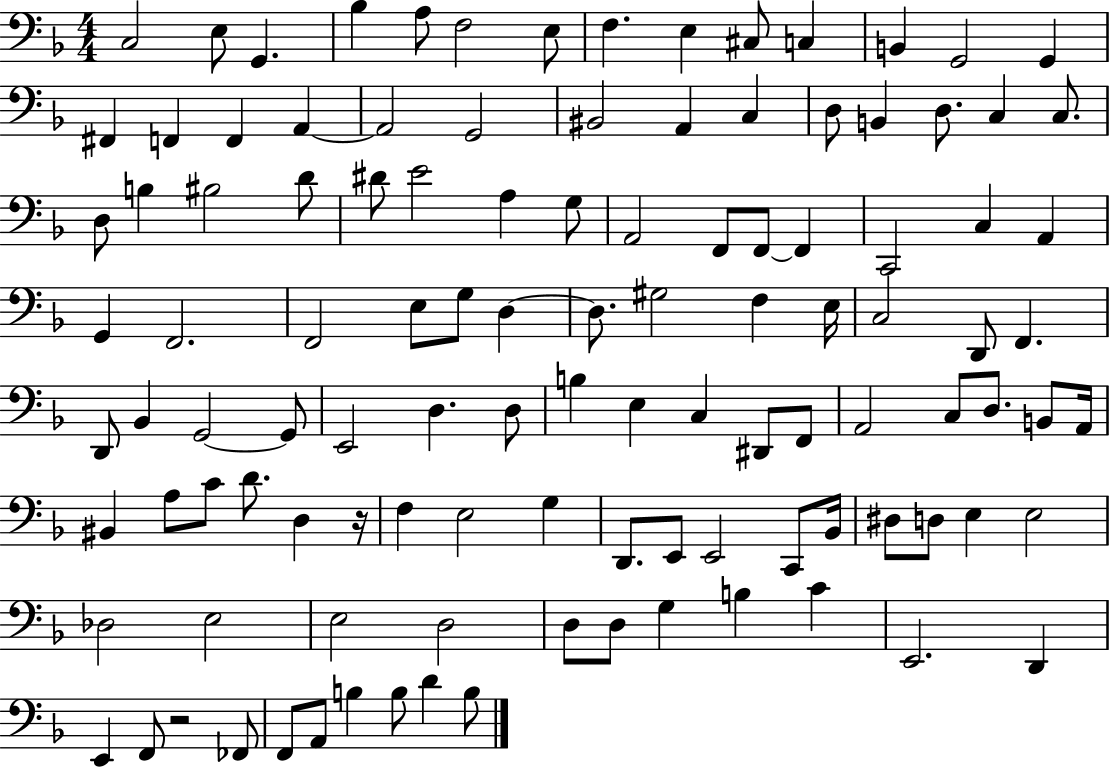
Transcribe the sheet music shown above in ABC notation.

X:1
T:
M:4/4
L:1/8
K:F clef=bass
C,4 E, G,,3 | B,2 A, F,4 E, | F,3 E,2 ^C, =C,2 | =B,,2 G,,4 G,,2 |
^F,,2 =F,,2 =F,,2 A,,2- | A,,4 G,,4 | ^B,,4 A,,2 C,2 | D, =B,,2 D,3/2 C,2 C,3/2 |
D, =B,2 ^B,4 D | ^D E4 A,2 G, | A,,4 F,, F,,- F,,2 | C,,4 C,2 A,,2 |
G,,2 F,,6 | F,,4 E, G, D,2- | D,3/2 ^G,4 F,2 E,/2 | C,4 D,, F,,3 |
D,, B,,2 G,,4- G,, | E,,4 D,3 D, | =B,2 E,2 C,2 ^D,, F,, | A,,4 C, D,3/2 =B,, A,,/2 |
^B,,2 A, C D3/2 D,2 z/2 | F,2 E,4 G,2 | D,,3/2 E,, E,,4 C,, B,,/2 | ^D, =D, E,2 E,4 |
_D,4 E,4 | E,4 D,4 | D, D, G,2 =B,2 C2 | E,,6 D,,2 |
E,,2 F,, z4 _F,, | F,, A,, =B,2 =B, D2 =B, |]